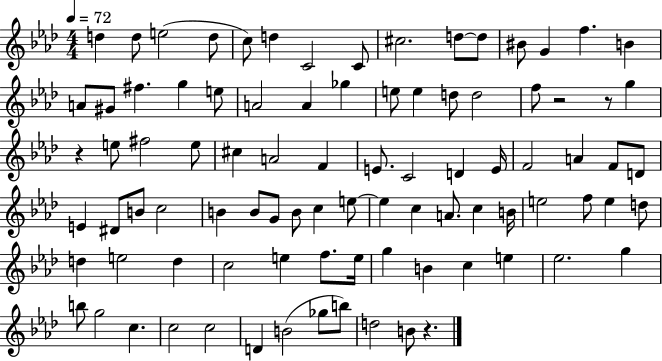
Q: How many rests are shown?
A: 4